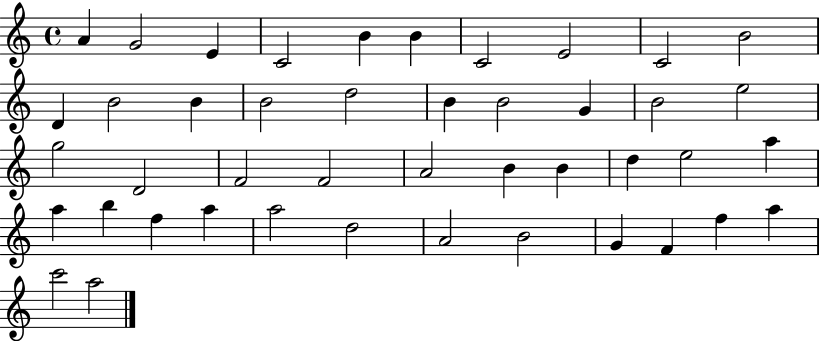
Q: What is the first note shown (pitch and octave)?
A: A4